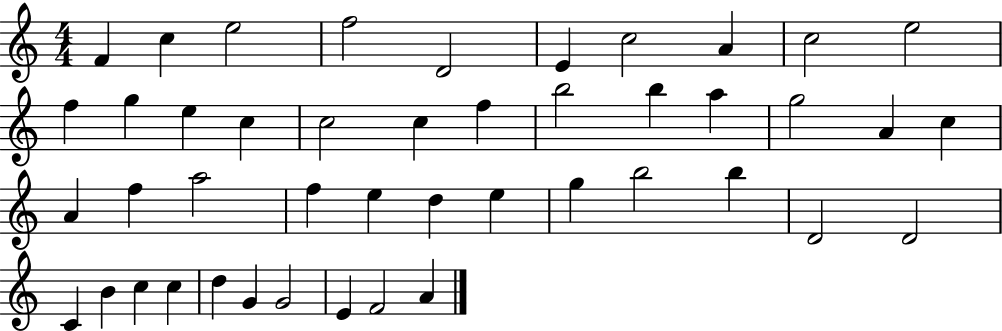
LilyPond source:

{
  \clef treble
  \numericTimeSignature
  \time 4/4
  \key c \major
  f'4 c''4 e''2 | f''2 d'2 | e'4 c''2 a'4 | c''2 e''2 | \break f''4 g''4 e''4 c''4 | c''2 c''4 f''4 | b''2 b''4 a''4 | g''2 a'4 c''4 | \break a'4 f''4 a''2 | f''4 e''4 d''4 e''4 | g''4 b''2 b''4 | d'2 d'2 | \break c'4 b'4 c''4 c''4 | d''4 g'4 g'2 | e'4 f'2 a'4 | \bar "|."
}